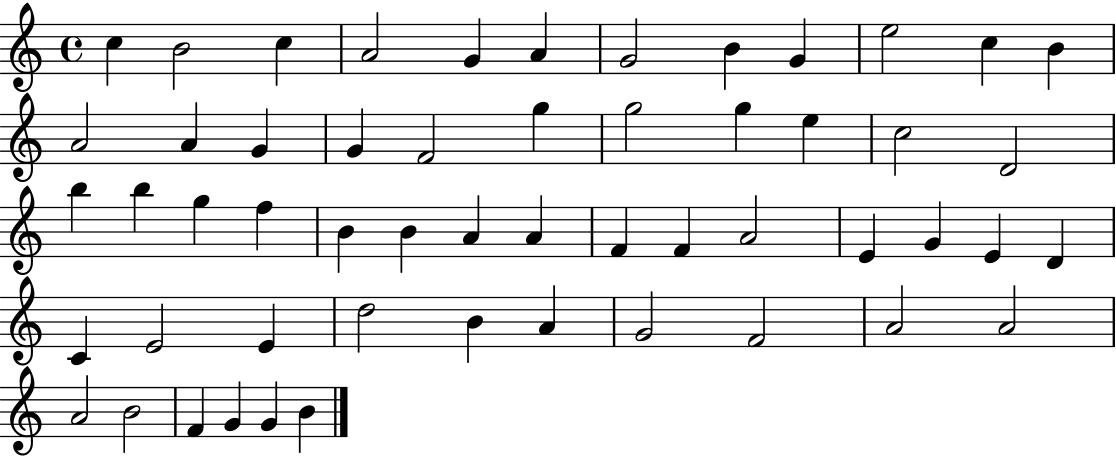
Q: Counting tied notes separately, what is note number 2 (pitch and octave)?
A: B4